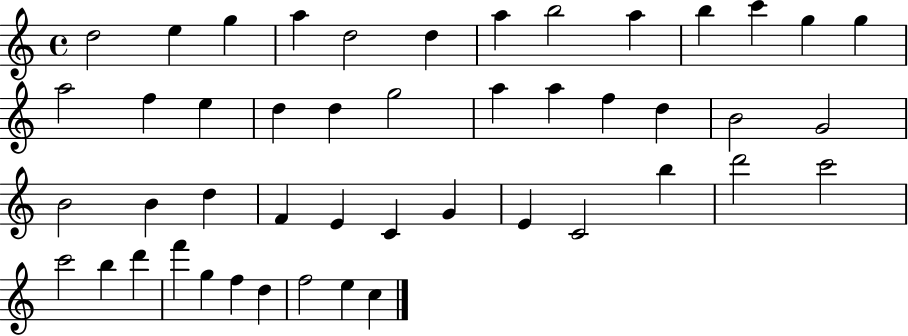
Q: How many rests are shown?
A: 0